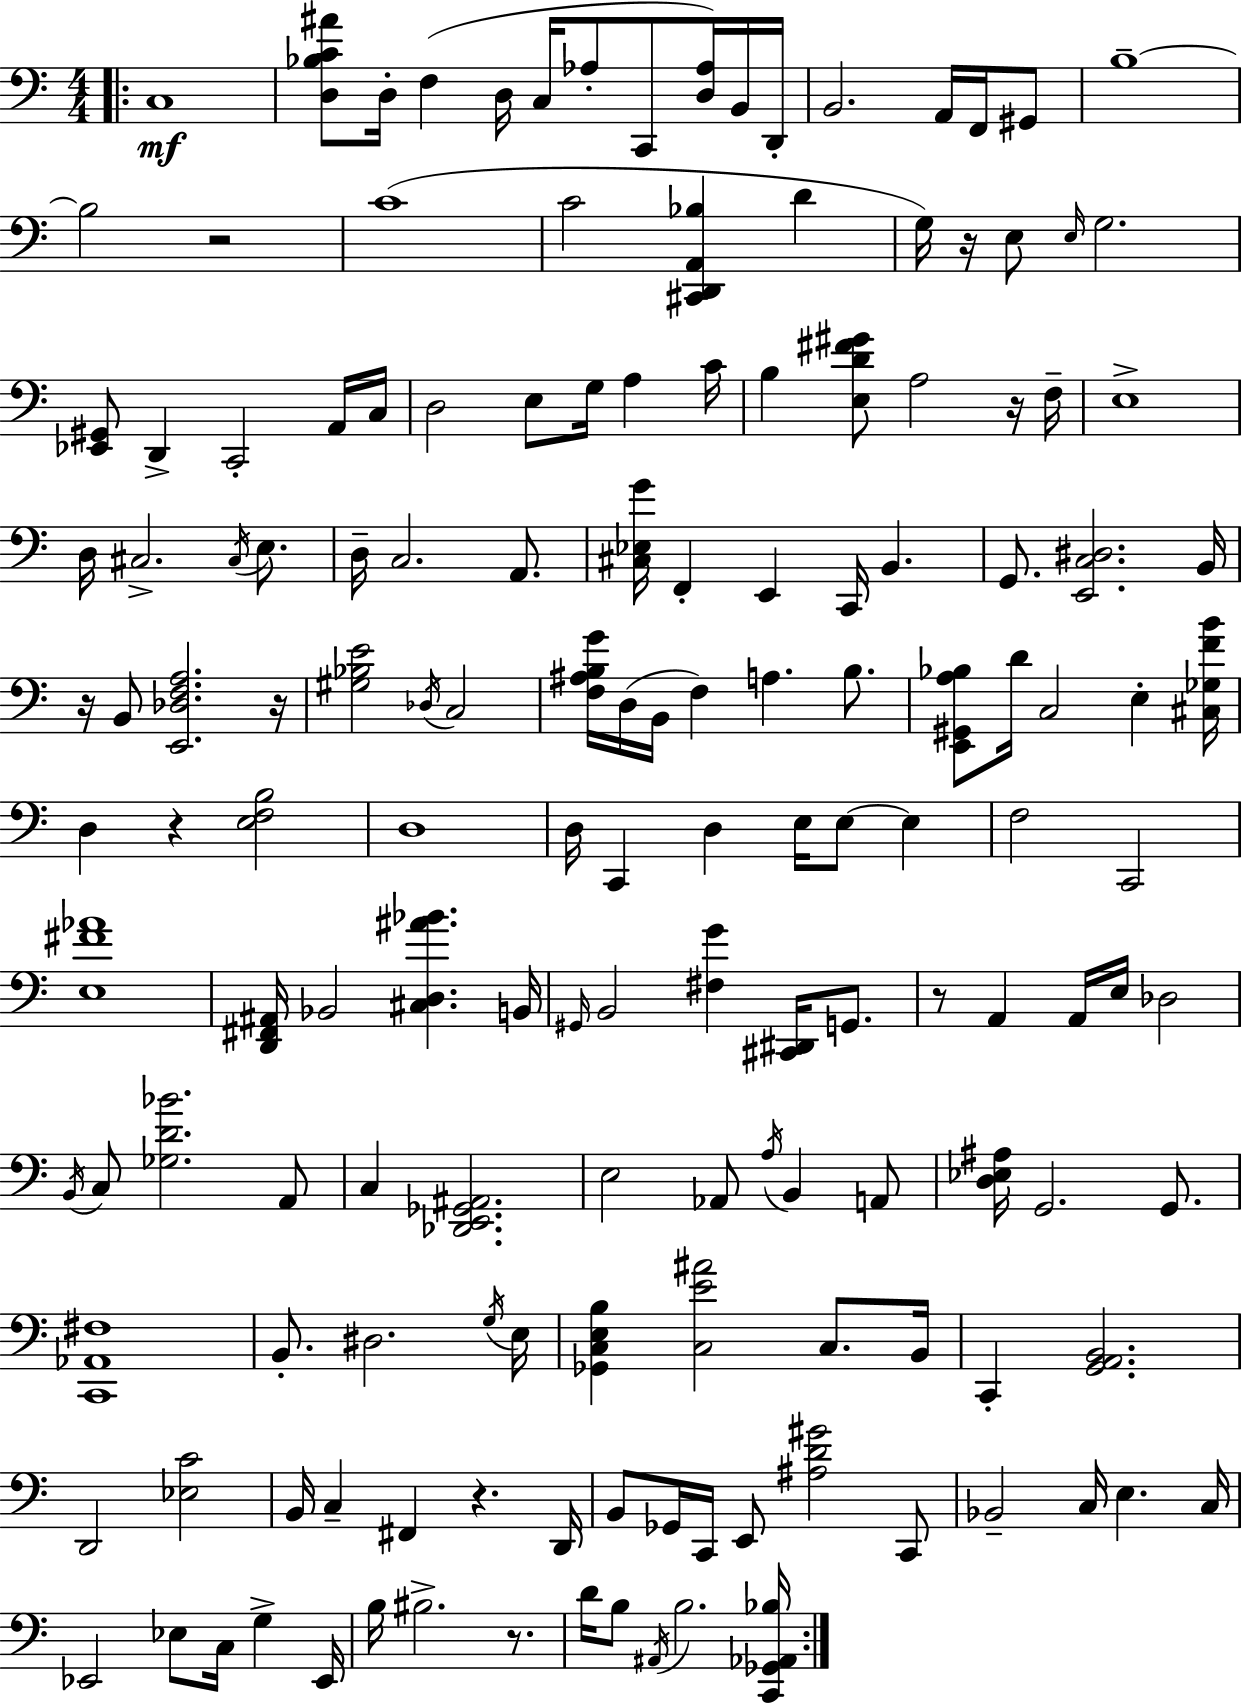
X:1
T:
M:4/4
L:1/8
K:C clef=bass
|: !mf!C,8 | [D,_B,C^A] .D,/2 (F,2 D,/2 C,/2 ._A, C,, [D,_A,]/2) =B,,/2 .D,,/2 | B,,6 A,,/2 F,,/2 ^G,, | !tenuto!B,8- |
B,4 z4 | (C8 | C4 [^C,,D,,A,,_B,]2 D2 | G,/2) z/2 E, {E,/2} G,6 |
[_E,,^G,,] !accent!D,,2 .C,,4 A,,/2 C,/2 | D,4 E, G,/2 A,2 C/2 | B,2 [E,D^F^G] A,4 z/2 !tenuto!=F,/2 | !accent!E,8 |
D,/2 !accent!^C,6 {/^C,/2} E,3/2 | !tenuto!D,/2 C,6 A,,3/2 | [^C,_E,G]/2 .F,,2 =E,,2 =C,,/2 B,,3 | G,,3/2 [E,,C,^D,]6 B,,/2 |
z/2 B,, [E,,_D,F,A,]6 z/2 | [^G,_B,E]4 {/_D,/2} C,4 | [F,^A,B,G]/2 (D,/2 B,,/2 F,2) =A,3 B,3/2 | [E,,^G,,A,_B,] D/2 C,4 .E,2 [^C,_G,F=B]/2 |
D,2 z2 [E,F,B,]4 | D,8 | D,/2 C,,2 D,2 E,/2 E,- E,2 | F,4 C,,4 |
[E,^F_A]8 | [D,,^F,,^A,,]/2 _B,,4 [^C,D,^A_B]3 =B,,/2 | {^G,,/2} B,,4 [^F,=G]2 [^C,,^D,,]/2 =G,,3/2 | z A,,2 A,,/2 E,/2 _D,4 |
{/B,,/2} C, [_G,D_B]6 A,, | C,2 [_D,,E,,_G,,^A,,]6 | E,4 _A,, {/=A,/2} B,,2 =A,, | [D,_E,^A,]/2 G,,6 G,,3/2 |
[C,,_A,,^F,]8 | .B,,3/2 ^D,6 {/G,/2} E,/2 | [_G,,C,E,B,]2 [C,E^A]4 C,3/2 B,,/2 | .C,,2 [G,,A,,B,,]6 |
D,,4 [_E,C]4 | B,,/2 !tenuto!C,2 ^F,,2 z3 D,,/2 | B,, _G,,/2 C,,/2 E,, [^A,D^G]4 C,, | !tenuto!_B,,4 C,/2 E,3 C,/2 |
_E,,4 _E, C,/2 !accent!G,2 _E,,/2 | B,/2 !accent!^B,6 z3/2 | D/2 B, {/^A,,/2} B,6 [C,,_G,,_A,,_B,]/2 :|